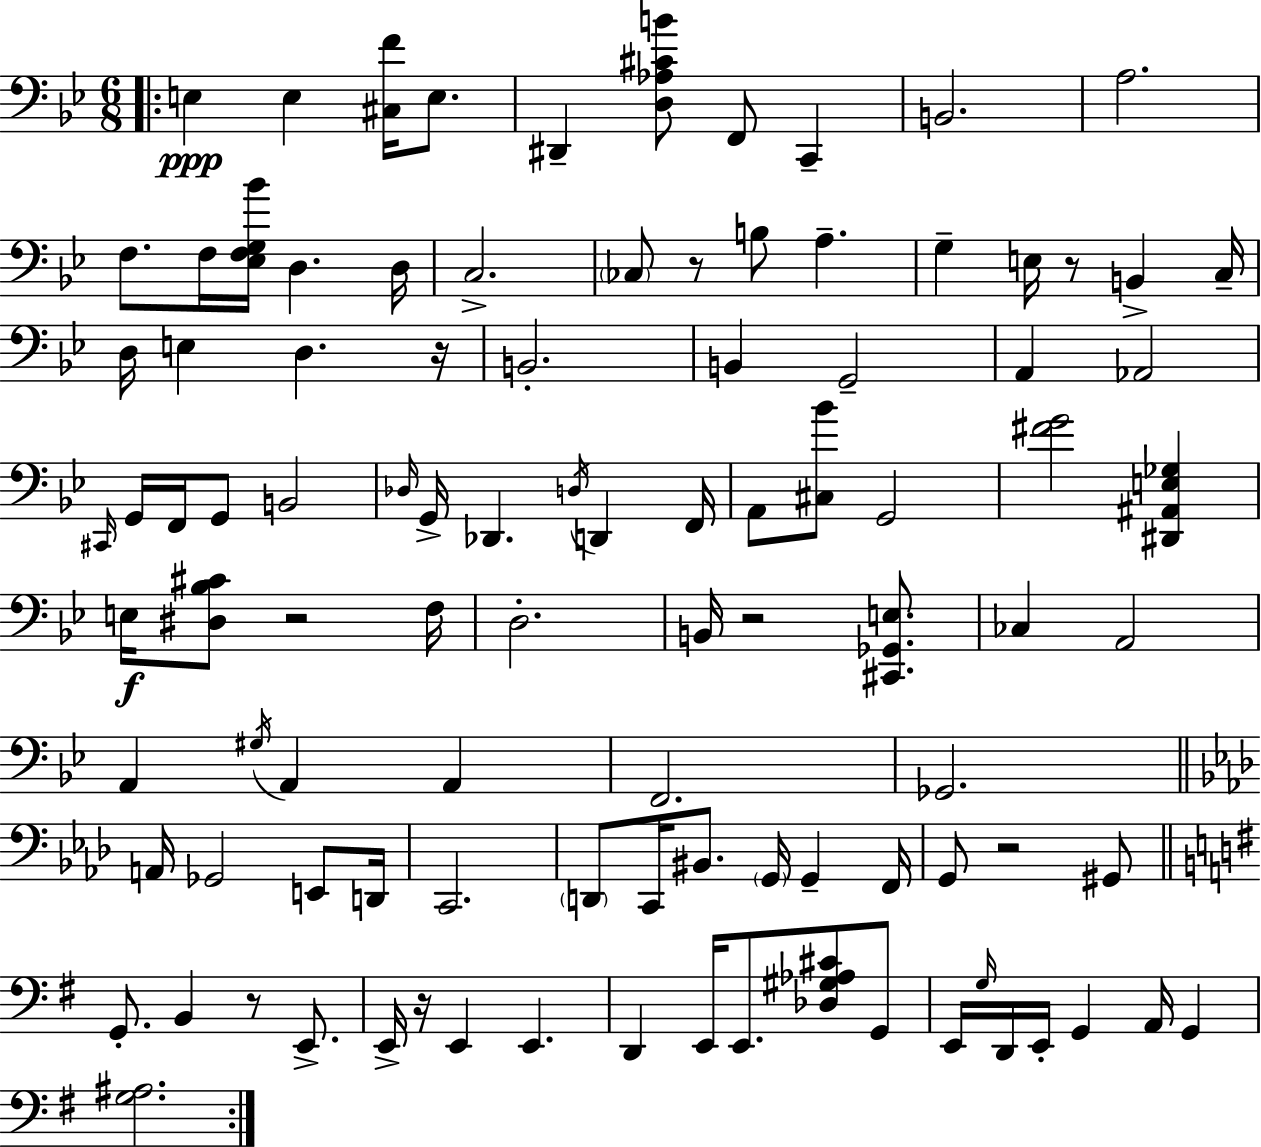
{
  \clef bass
  \numericTimeSignature
  \time 6/8
  \key g \minor
  \repeat volta 2 { \bar ".|:" e4\ppp e4 <cis f'>16 e8. | dis,4-- <d aes cis' b'>8 f,8 c,4-- | b,2. | a2. | \break f8. f16 <ees f g bes'>16 d4. d16 | c2.-> | \parenthesize ces8 r8 b8 a4.-- | g4-- e16 r8 b,4-> c16-- | \break d16 e4 d4. r16 | b,2.-. | b,4 g,2-- | a,4 aes,2 | \break \grace { cis,16 } g,16 f,16 g,8 b,2 | \grace { des16 } g,16-> des,4. \acciaccatura { d16 } d,4 f,16 | a,8 <cis bes'>8 g,2 | <fis' g'>2 <dis, ais, e ges>4 | \break e16\f <dis bes cis'>8 r2 f16 | d2.-. | b,16 r2 <cis, ges, e>8. | ces4 a,2 | \break a,4 \acciaccatura { gis16 } a,4 a,4 | f,2. | ges,2. | \bar "||" \break \key aes \major a,16 ges,2 e,8 d,16 | c,2. | \parenthesize d,8 c,16 bis,8. \parenthesize g,16 g,4-- f,16 | g,8 r2 gis,8 | \break \bar "||" \break \key e \minor g,8.-. b,4 r8 e,8.-> | e,16-> r16 e,4 e,4. | d,4 e,16 e,8. <des gis aes cis'>8 g,8 | e,16 \grace { g16 } d,16 e,16-. g,4 a,16 g,4 | \break <g ais>2. | }
}